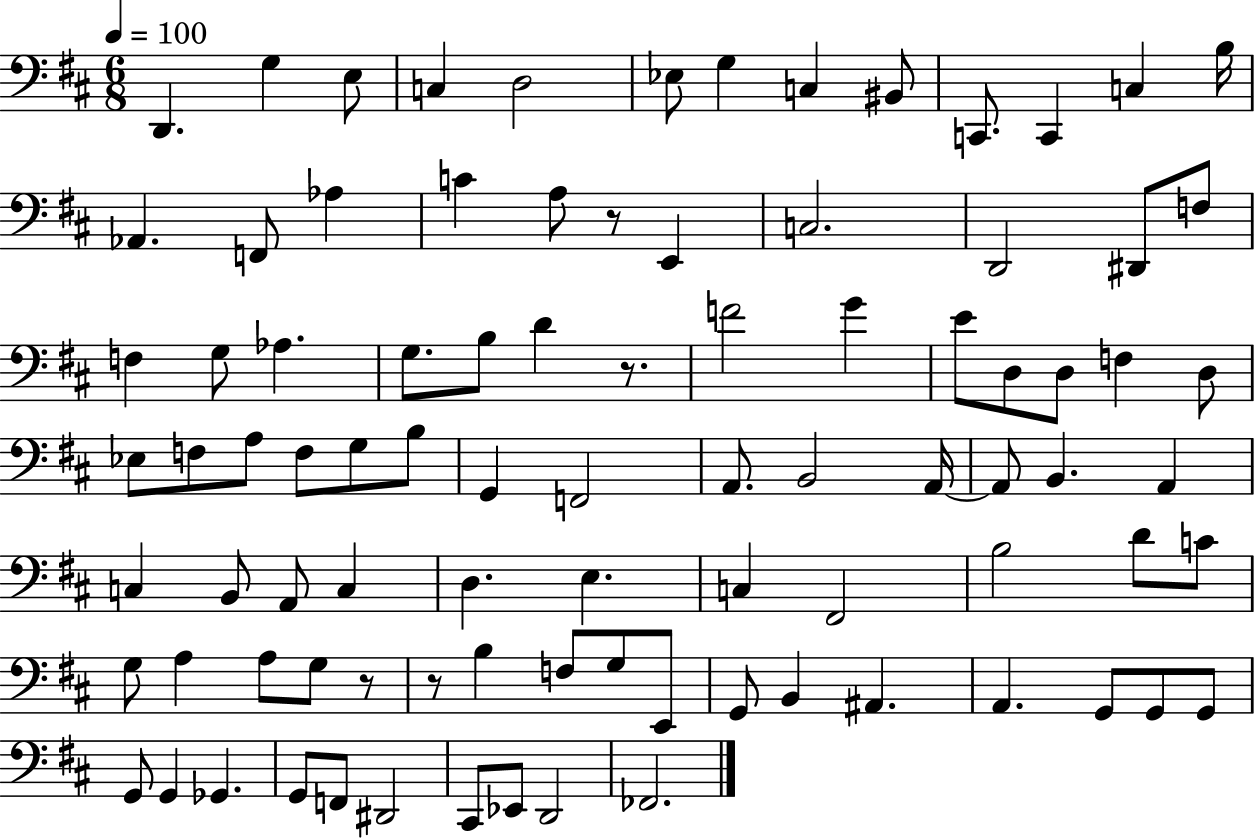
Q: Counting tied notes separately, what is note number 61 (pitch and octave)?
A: C4